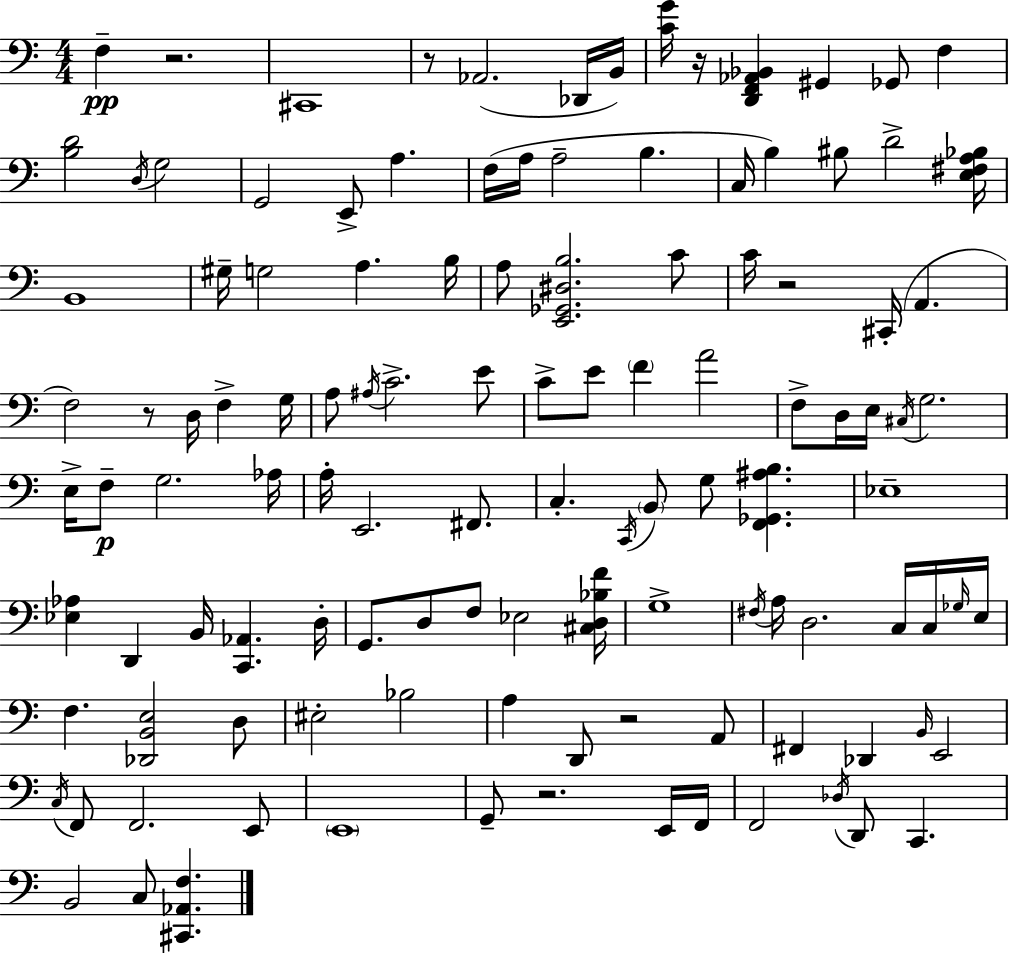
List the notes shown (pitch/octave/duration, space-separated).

F3/q R/h. C#2/w R/e Ab2/h. Db2/s B2/s [C4,G4]/s R/s [D2,F2,Ab2,Bb2]/q G#2/q Gb2/e F3/q [B3,D4]/h {D3/s} G3/h G2/h E2/e A3/q. F3/s A3/s A3/h B3/q. C3/s B3/q B#3/e D4/h [E3,F#3,A3,Bb3]/s B2/w G#3/s G3/h A3/q. B3/s A3/e [E2,Gb2,D#3,B3]/h. C4/e C4/s R/h C#2/s A2/q. F3/h R/e D3/s F3/q G3/s A3/e {A#3/s} C4/h. E4/e C4/e E4/e F4/q A4/h F3/e D3/s E3/s {C#3/s} G3/h. E3/s F3/e G3/h. Ab3/s A3/s E2/h. F#2/e. C3/q. {C2/s} B2/e G3/e [F2,Gb2,A#3,B3]/q. Eb3/w [Eb3,Ab3]/q D2/q B2/s [C2,Ab2]/q. D3/s G2/e. D3/e F3/e Eb3/h [C#3,D3,Bb3,F4]/s G3/w {F#3/s} A3/s D3/h. C3/s C3/s {Gb3/s} E3/s F3/q. [Db2,B2,E3]/h D3/e E#3/h Bb3/h A3/q D2/e R/h A2/e F#2/q Db2/q {B2/s} E2/h {C3/s} F2/e F2/h. E2/e E2/w G2/e R/h. E2/s F2/s F2/h {Db3/s} D2/e C2/q. B2/h C3/e [C#2,Ab2,F3]/q.